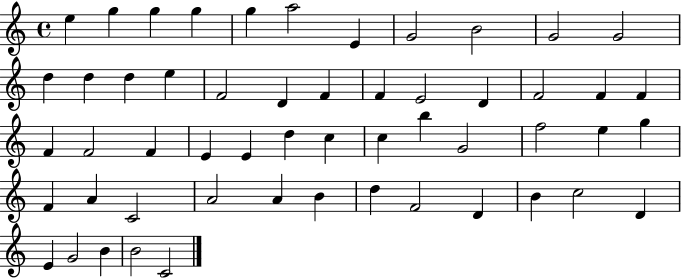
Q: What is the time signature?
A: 4/4